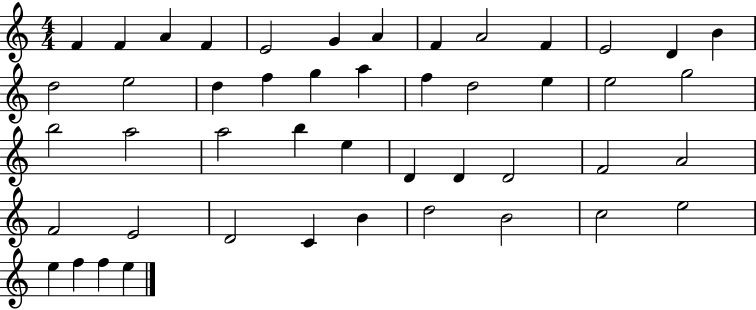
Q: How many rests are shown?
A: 0